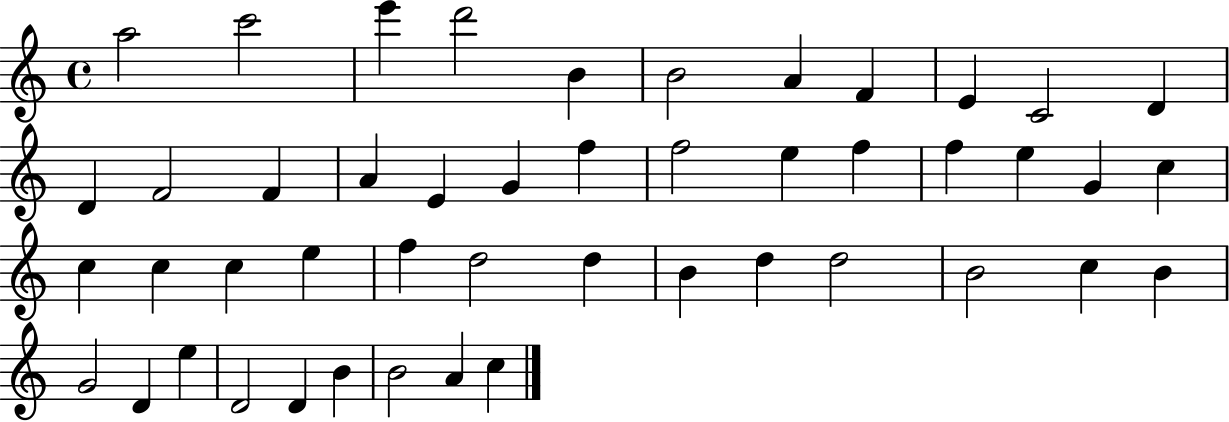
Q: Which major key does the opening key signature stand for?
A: C major